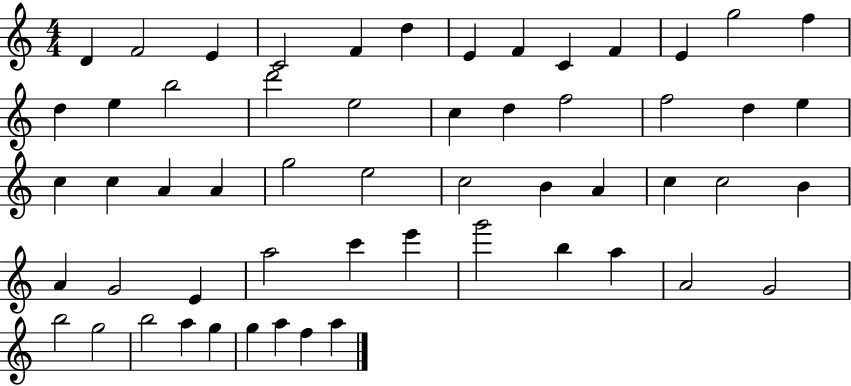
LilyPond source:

{
  \clef treble
  \numericTimeSignature
  \time 4/4
  \key c \major
  d'4 f'2 e'4 | c'2 f'4 d''4 | e'4 f'4 c'4 f'4 | e'4 g''2 f''4 | \break d''4 e''4 b''2 | d'''2 e''2 | c''4 d''4 f''2 | f''2 d''4 e''4 | \break c''4 c''4 a'4 a'4 | g''2 e''2 | c''2 b'4 a'4 | c''4 c''2 b'4 | \break a'4 g'2 e'4 | a''2 c'''4 e'''4 | g'''2 b''4 a''4 | a'2 g'2 | \break b''2 g''2 | b''2 a''4 g''4 | g''4 a''4 f''4 a''4 | \bar "|."
}